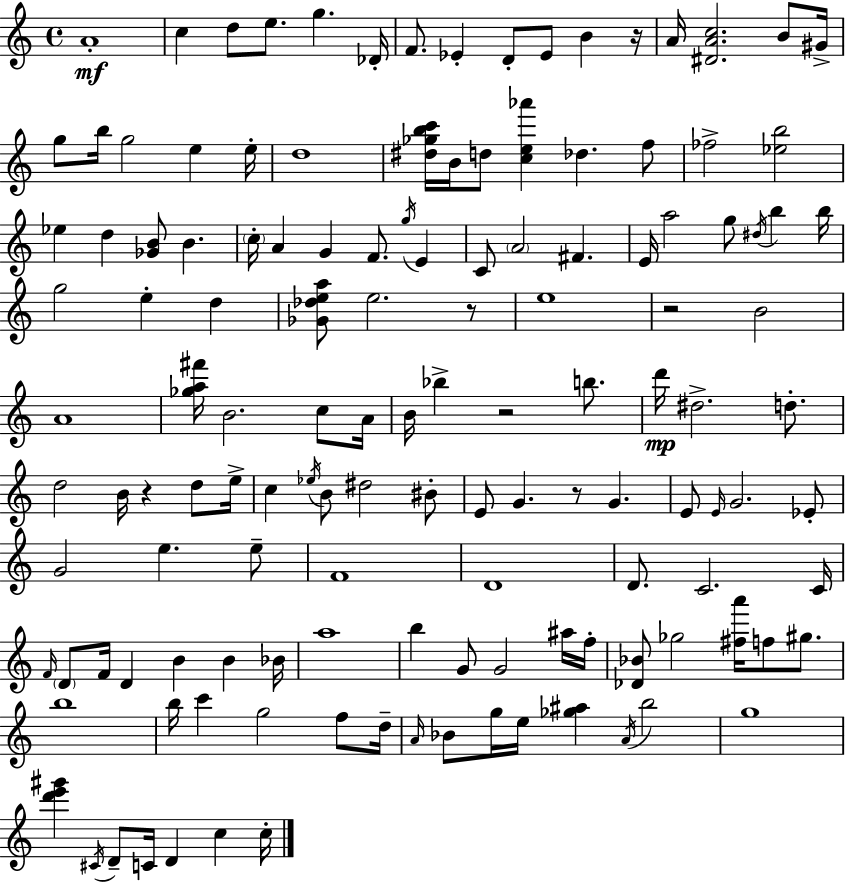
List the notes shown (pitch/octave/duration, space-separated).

A4/w C5/q D5/e E5/e. G5/q. Db4/s F4/e. Eb4/q D4/e Eb4/e B4/q R/s A4/s [D#4,A4,C5]/h. B4/e G#4/s G5/e B5/s G5/h E5/q E5/s D5/w [D#5,Gb5,B5,C6]/s B4/s D5/e [C5,E5,Ab6]/q Db5/q. F5/e Fb5/h [Eb5,B5]/h Eb5/q D5/q [Gb4,B4]/e B4/q. C5/s A4/q G4/q F4/e. {G5/s} E4/q C4/e A4/h F#4/q. E4/s A5/h G5/e {D#5/s} B5/q B5/s G5/h E5/q D5/q [Gb4,Db5,E5,A5]/e E5/h. R/e E5/w R/h B4/h A4/w [Gb5,A5,F#6]/s B4/h. C5/e A4/s B4/s Bb5/q R/h B5/e. D6/s D#5/h. D5/e. D5/h B4/s R/q D5/e E5/s C5/q {Eb5/s} B4/e D#5/h B#4/e E4/e G4/q. R/e G4/q. E4/e {E4/s} G4/h. Eb4/e G4/h E5/q. E5/e F4/w D4/w D4/e. C4/h. C4/s {F4/s} D4/e F4/s D4/q B4/q B4/q Bb4/s A5/w B5/q G4/e G4/h A#5/s F5/s [Db4,Bb4]/e Gb5/h [F#5,A6]/s F5/e G#5/e. B5/w B5/s C6/q G5/h F5/e D5/s {A4/s} Bb4/e G5/s E5/s [Gb5,A#5]/q {A4/s} B5/h G5/w [D6,E6,G#6]/q {C#4/s} D4/e C4/s D4/q C5/q C5/s